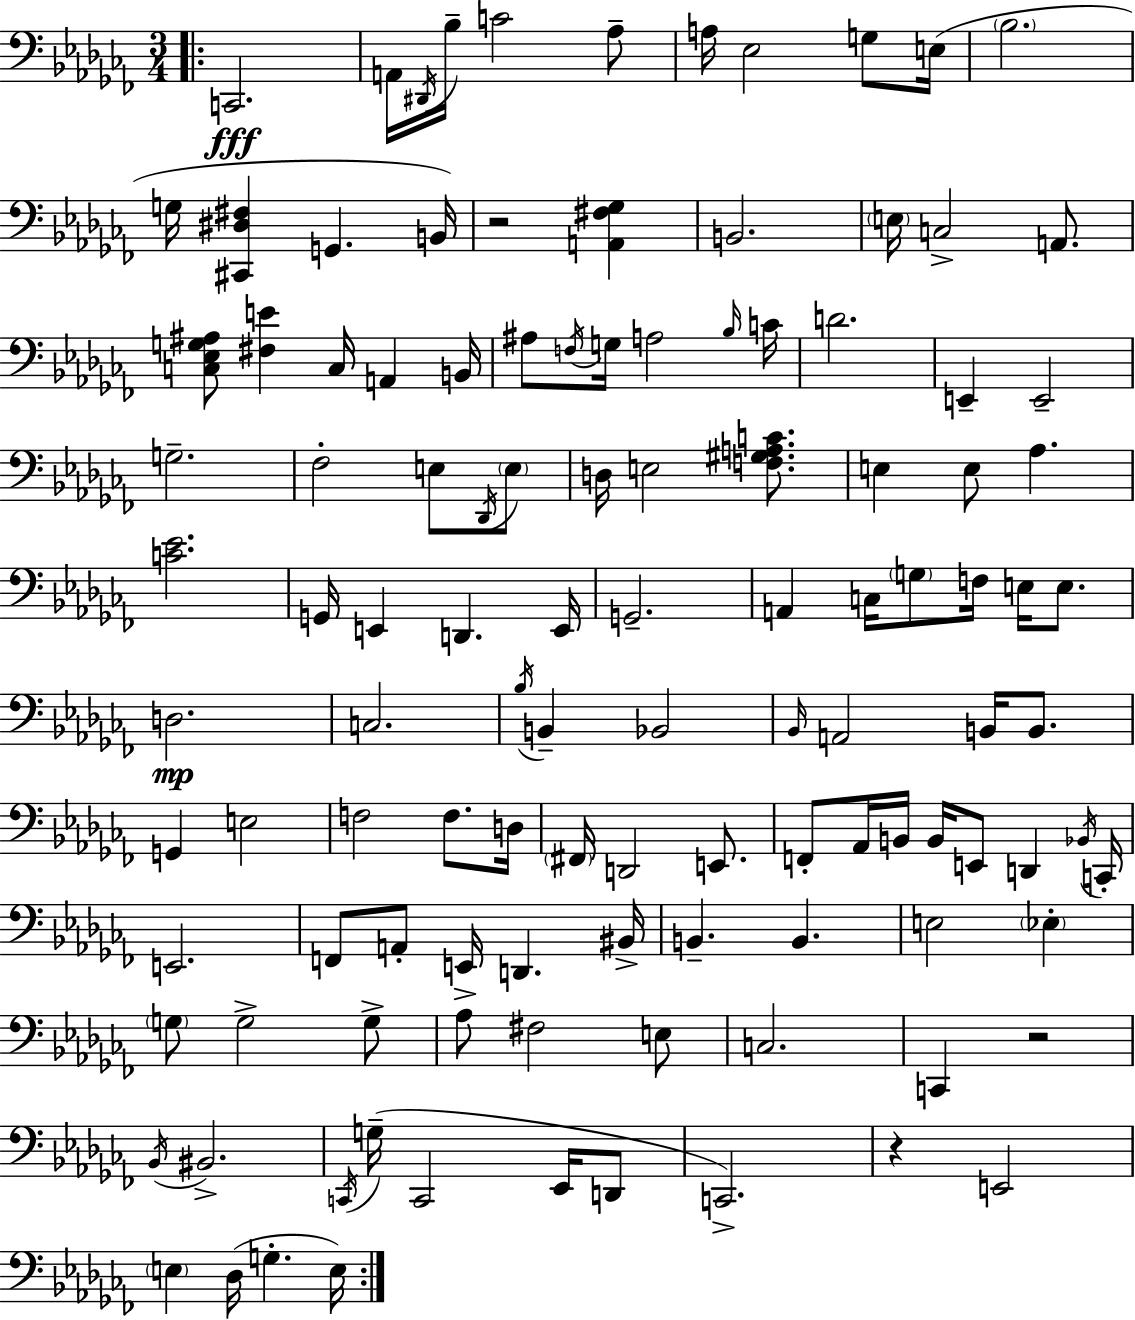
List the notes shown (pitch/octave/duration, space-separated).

C2/h. A2/s {D#2/s} Bb3/s C4/h Ab3/e A3/s Eb3/h G3/e E3/s Bb3/h. G3/s [C#2,D#3,F#3]/q G2/q. B2/s R/h [A2,F#3,Gb3]/q B2/h. E3/s C3/h A2/e. [C3,Eb3,G3,A#3]/e [F#3,E4]/q C3/s A2/q B2/s A#3/e {F3/s} G3/s A3/h {Bb3/s} C4/s D4/h. E2/q E2/h G3/h. Fb3/h E3/e {Db2/s} E3/e D3/s E3/h [F3,G#3,A3,C4]/e. E3/q E3/e Ab3/q. [C4,Eb4]/h. G2/s E2/q D2/q. E2/s G2/h. A2/q C3/s G3/e F3/s E3/s E3/e. D3/h. C3/h. {Bb3/s} B2/q Bb2/h {Bb2/s} A2/h B2/s B2/e. G2/q E3/h F3/h F3/e. D3/s F#2/s D2/h E2/e. F2/e Ab2/s B2/s B2/s E2/e D2/q {Bb2/s} C2/s E2/h. F2/e A2/e E2/s D2/q. B#2/s B2/q. B2/q. E3/h Eb3/q G3/e G3/h G3/e Ab3/e F#3/h E3/e C3/h. C2/q R/h {Bb2/s} B#2/h. {C2/s} G3/s C2/h Eb2/s D2/e C2/h. R/q E2/h E3/q Db3/s G3/q. E3/s